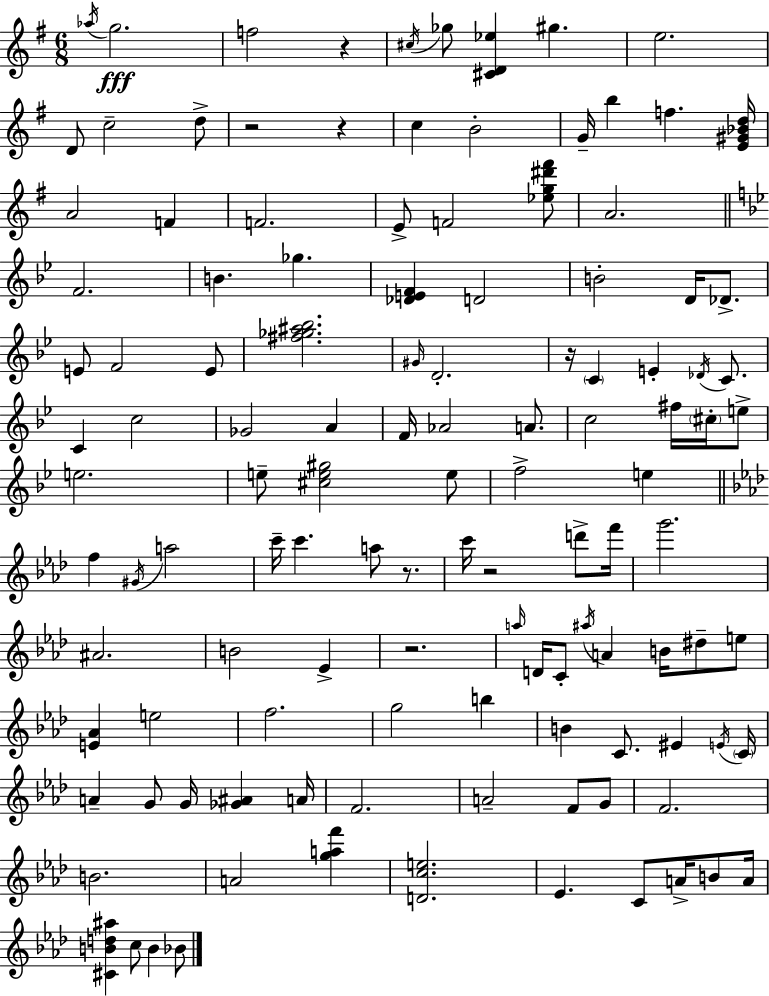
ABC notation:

X:1
T:
M:6/8
L:1/8
K:G
{/_a/2} !fff!g6 | =f4 z2 | {/^c/2} _g [^CD_e]2 ^g3 | e6 |
D !tenuto!c4 !accent!d | z4 z2 | c2 .B4 | !tenuto!G/2 b2 =f3 [E^G_Bd]/2 |
A4 =F2 | =F6 | !accent!E =F4 [_eg^d'^f'] | A6 ||
K:Gm
F6 | =B3 _g3 | [_D=EF]2 =D4 | .=B4 D/2 !accent!_D3/2 |
=E F4 =E | [^f_g^ab]6 | {^G/2} .D6 | z/2 C2 .=E2 {/_D/2} C3/2 |
C2 c4 | _G4 A2 | F/2 _A4 =A3/2 | c4 ^f/2 .^c/2 !accent!=e |
=e6 | !tenuto!=e [^c=e^g]4 =e | !accent!f4 =e2 ||
K:Ab
f2 {/^G/2} =a4 | !tenuto!c'/2 c'3 =a z3/2 | c'/2 z4 !accent!=d' f'/2 | g'6 |
^A6 | =B4 !accent!E2 | z6 | {=a/2} =D/2 .C {/^a/2} =A2 =B/2 !tenuto!^d =e |
[=EA]2 =e4 | f6 | g4 =b2 | =B2 C3/2 ^E2 {/=E/2} C/2 |
!tenuto!=A2 G G/2 [_G^A]2 =A/2 | F6 | !tenuto!=A4 F G | F6 |
=B6 | =A4 [g=af']2 | [=Dc=e]6 | E3 C !accent!=A/2 =B =A/2 |
[^C=B=d^a]2 =c =B2 _B |]